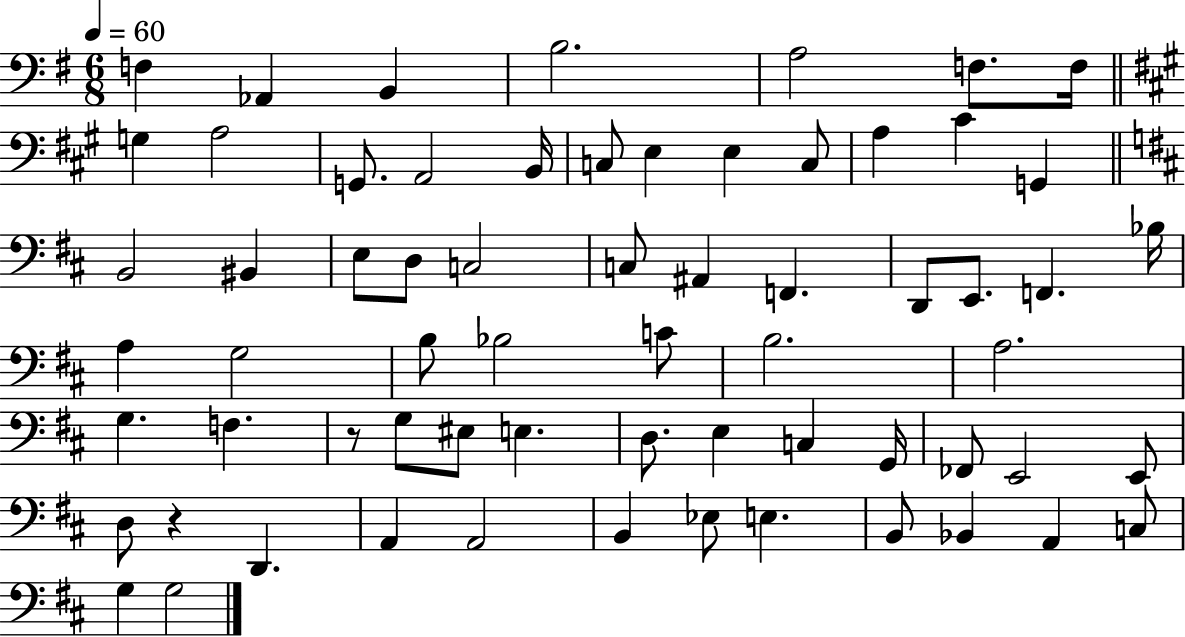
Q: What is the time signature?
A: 6/8